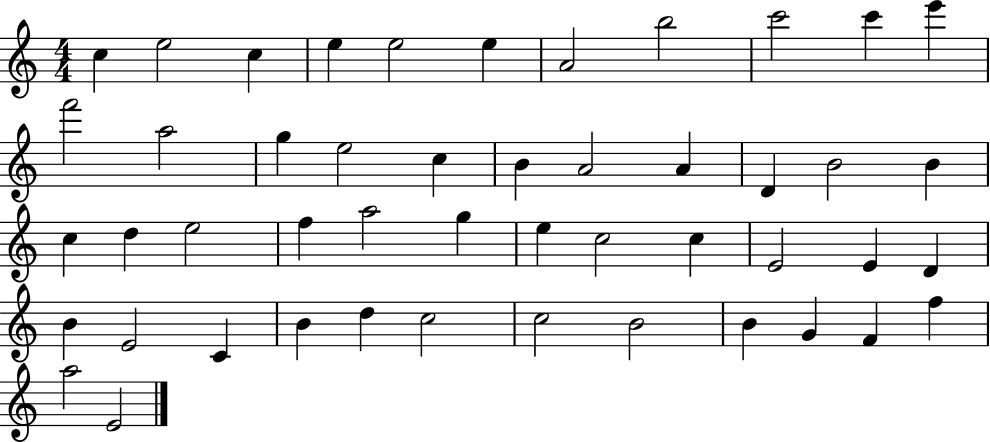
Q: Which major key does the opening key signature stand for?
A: C major